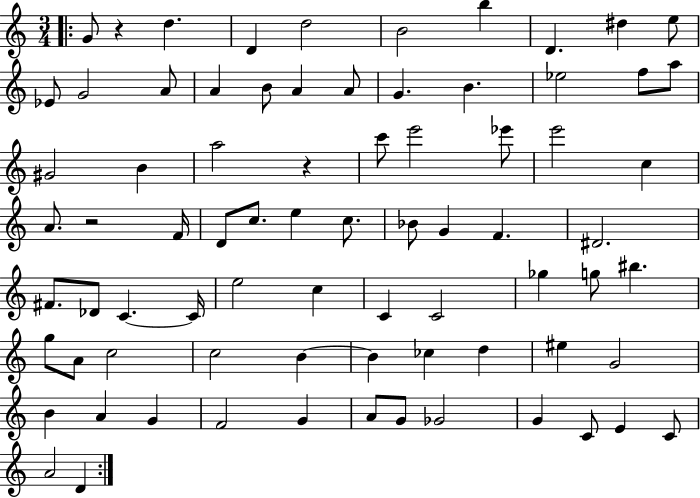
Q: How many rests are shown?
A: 3